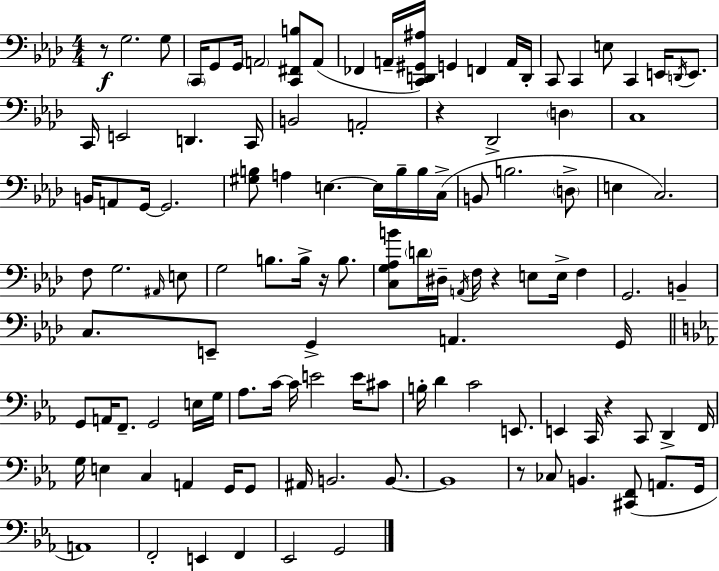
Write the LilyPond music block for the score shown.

{
  \clef bass
  \numericTimeSignature
  \time 4/4
  \key aes \major
  r8\f g2. g8 | \parenthesize c,16 g,8 g,16 \parenthesize a,2 <c, fis, b>8 a,8( | fes,4 a,16-- <c, d, gis, ais>16) g,4 f,4 a,16 d,16-. | c,8 c,4 e8 c,4 e,16 \acciaccatura { d,16 } e,8. | \break c,16 e,2 d,4. c,16 | b,2 a,2-. | r4 des,2-> \parenthesize d4 | c1 | \break b,16 a,8 g,16~ g,2. | <gis b>8 a4 e4.~ e16 b16-- b16 c16->( | b,8 b2. \parenthesize d8-> | e4 c2.) | \break f8 g2. \grace { ais,16 } e8 | g2 b8. b16-> r16 b8. | <c g aes b'>8 \parenthesize d'16 dis16-- \acciaccatura { a,16 } f16 r4 e8 e16-> f4 | g,2. b,4-- | \break c8. e,8-- g,4-> a,4. g,16 | \bar "||" \break \key ees \major g,8 a,16 f,8.-- g,2 e16 g16 | aes8. c'16~ c'16 e'2 e'16 cis'8 | b16-. d'4 c'2 e,8. | e,4 c,16 r4 c,8 d,4-> f,16 | \break g16 e4 c4 a,4 g,16 g,8 | ais,16 b,2. b,8.~ | b,1 | r8 ces8 b,4. <cis, f,>8( a,8. g,16 | \break a,1) | f,2-. e,4 f,4 | ees,2 g,2 | \bar "|."
}